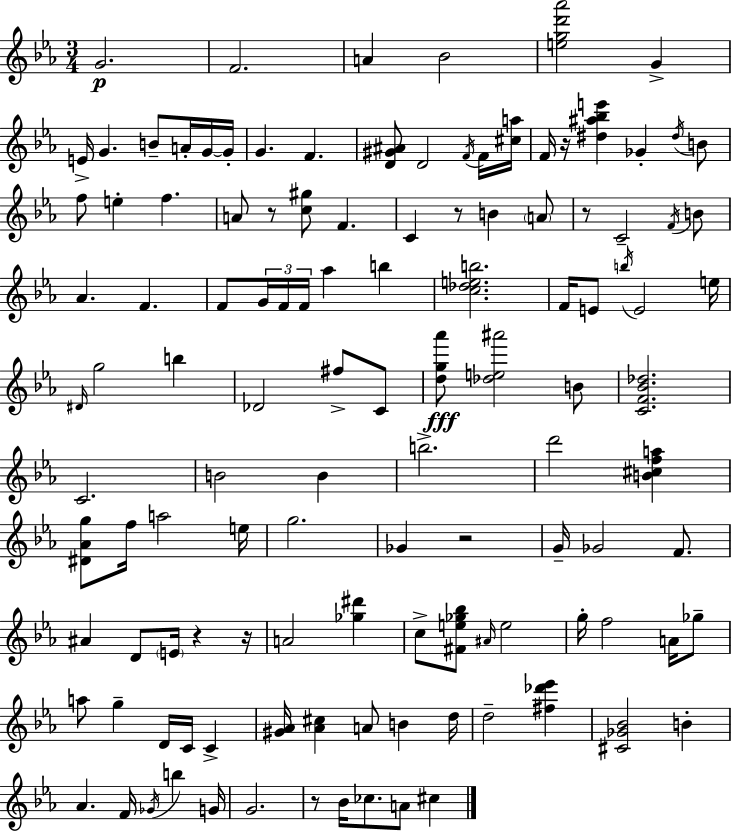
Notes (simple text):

G4/h. F4/h. A4/q Bb4/h [E5,G5,D6,Ab6]/h G4/q E4/s G4/q. B4/e A4/s G4/s G4/s G4/q. F4/q. [D4,G#4,A#4]/e D4/h {F4/s} F4/s [C#5,A5]/s F4/s R/s [D#5,A#5,Bb5,E6]/q Gb4/q {D#5/s} B4/e F5/e E5/q F5/q. A4/e R/e [C5,G#5]/e F4/q. C4/q R/e B4/q A4/e R/e C4/h {F4/s} B4/e Ab4/q. F4/q. F4/e 3(G4/s F4/s F4/s) Ab5/q B5/q [C5,Db5,E5,B5]/h. F4/s E4/e {B5/s} E4/h E5/s {D#4/s} G5/h B5/q Db4/h F#5/e C4/e [D5,G5,Ab6]/e [Db5,E5,A#6]/h B4/e [C4,F4,Bb4,Db5]/h. C4/h. B4/h B4/q B5/h. D6/h [B4,C#5,F5,A5]/q [D#4,Ab4,G5]/e F5/s A5/h E5/s G5/h. Gb4/q R/h G4/s Gb4/h F4/e. A#4/q D4/e E4/s R/q R/s A4/h [Gb5,D#6]/q C5/e [F#4,E5,Gb5,Bb5]/e {A#4/s} E5/h G5/s F5/h A4/s Gb5/e A5/e G5/q D4/s C4/s C4/q [G#4,Ab4]/s [Ab4,C#5]/q A4/e B4/q D5/s D5/h [F#5,Db6,Eb6]/q [C#4,Gb4,Bb4]/h B4/q Ab4/q. F4/s {Gb4/s} B5/q G4/s G4/h. R/e Bb4/s Cb5/e. A4/e C#5/q